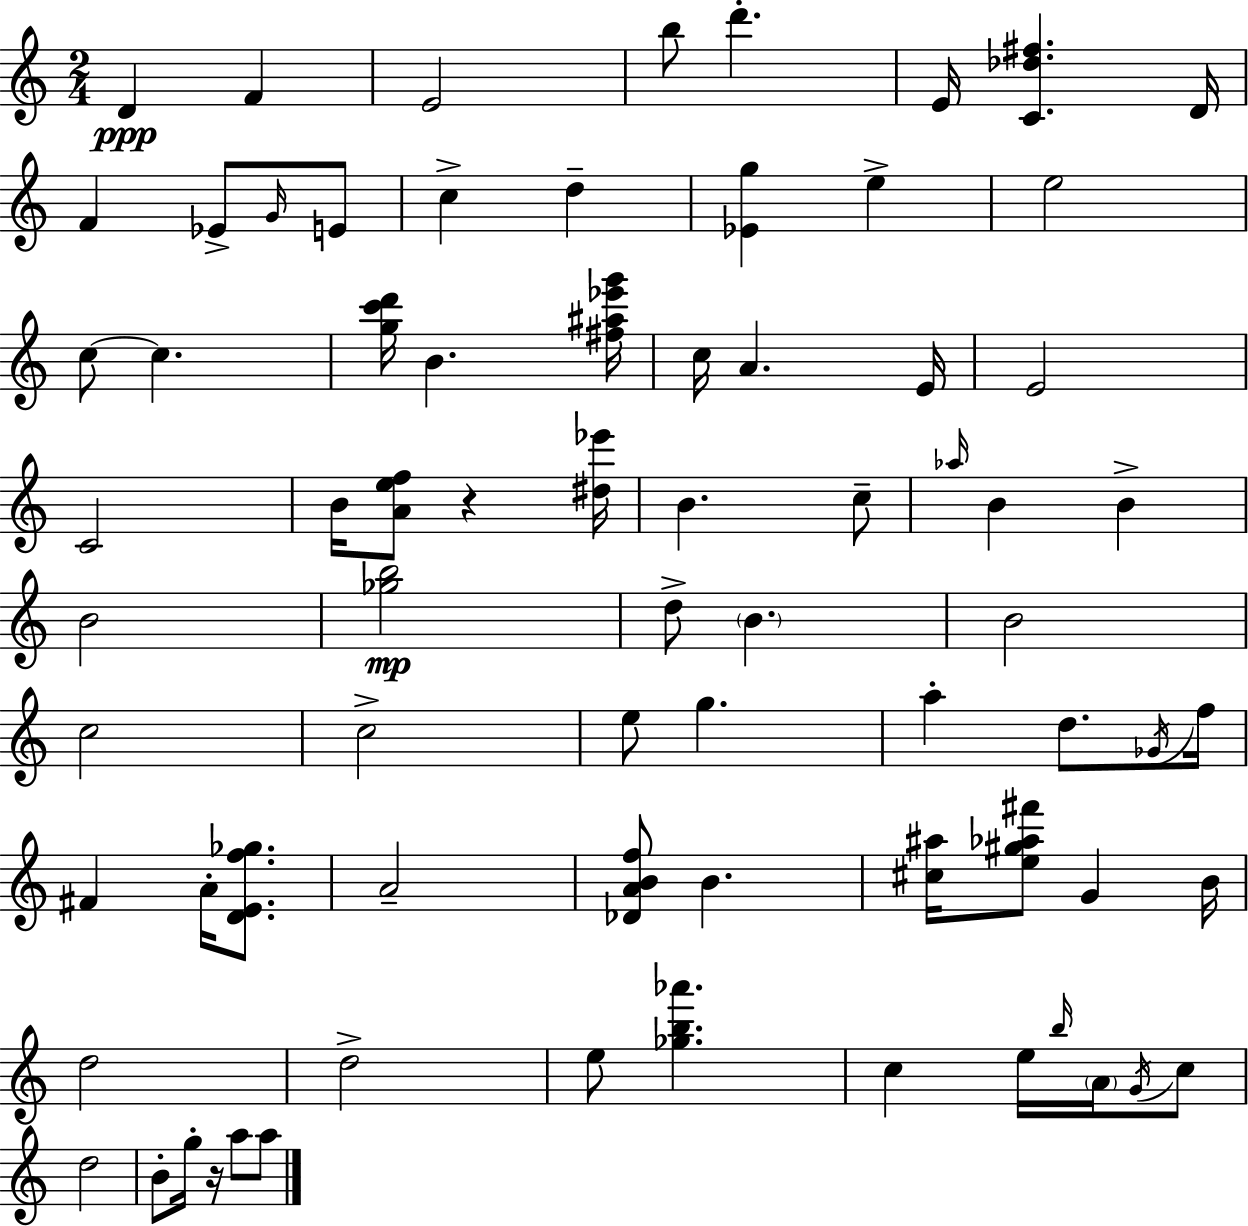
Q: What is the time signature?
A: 2/4